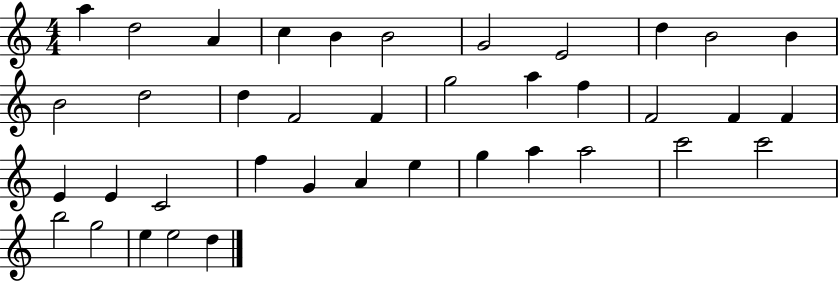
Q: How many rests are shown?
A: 0